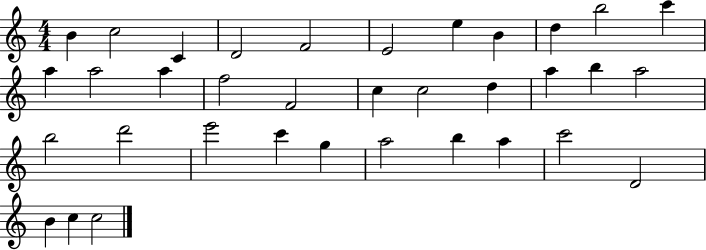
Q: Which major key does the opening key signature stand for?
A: C major